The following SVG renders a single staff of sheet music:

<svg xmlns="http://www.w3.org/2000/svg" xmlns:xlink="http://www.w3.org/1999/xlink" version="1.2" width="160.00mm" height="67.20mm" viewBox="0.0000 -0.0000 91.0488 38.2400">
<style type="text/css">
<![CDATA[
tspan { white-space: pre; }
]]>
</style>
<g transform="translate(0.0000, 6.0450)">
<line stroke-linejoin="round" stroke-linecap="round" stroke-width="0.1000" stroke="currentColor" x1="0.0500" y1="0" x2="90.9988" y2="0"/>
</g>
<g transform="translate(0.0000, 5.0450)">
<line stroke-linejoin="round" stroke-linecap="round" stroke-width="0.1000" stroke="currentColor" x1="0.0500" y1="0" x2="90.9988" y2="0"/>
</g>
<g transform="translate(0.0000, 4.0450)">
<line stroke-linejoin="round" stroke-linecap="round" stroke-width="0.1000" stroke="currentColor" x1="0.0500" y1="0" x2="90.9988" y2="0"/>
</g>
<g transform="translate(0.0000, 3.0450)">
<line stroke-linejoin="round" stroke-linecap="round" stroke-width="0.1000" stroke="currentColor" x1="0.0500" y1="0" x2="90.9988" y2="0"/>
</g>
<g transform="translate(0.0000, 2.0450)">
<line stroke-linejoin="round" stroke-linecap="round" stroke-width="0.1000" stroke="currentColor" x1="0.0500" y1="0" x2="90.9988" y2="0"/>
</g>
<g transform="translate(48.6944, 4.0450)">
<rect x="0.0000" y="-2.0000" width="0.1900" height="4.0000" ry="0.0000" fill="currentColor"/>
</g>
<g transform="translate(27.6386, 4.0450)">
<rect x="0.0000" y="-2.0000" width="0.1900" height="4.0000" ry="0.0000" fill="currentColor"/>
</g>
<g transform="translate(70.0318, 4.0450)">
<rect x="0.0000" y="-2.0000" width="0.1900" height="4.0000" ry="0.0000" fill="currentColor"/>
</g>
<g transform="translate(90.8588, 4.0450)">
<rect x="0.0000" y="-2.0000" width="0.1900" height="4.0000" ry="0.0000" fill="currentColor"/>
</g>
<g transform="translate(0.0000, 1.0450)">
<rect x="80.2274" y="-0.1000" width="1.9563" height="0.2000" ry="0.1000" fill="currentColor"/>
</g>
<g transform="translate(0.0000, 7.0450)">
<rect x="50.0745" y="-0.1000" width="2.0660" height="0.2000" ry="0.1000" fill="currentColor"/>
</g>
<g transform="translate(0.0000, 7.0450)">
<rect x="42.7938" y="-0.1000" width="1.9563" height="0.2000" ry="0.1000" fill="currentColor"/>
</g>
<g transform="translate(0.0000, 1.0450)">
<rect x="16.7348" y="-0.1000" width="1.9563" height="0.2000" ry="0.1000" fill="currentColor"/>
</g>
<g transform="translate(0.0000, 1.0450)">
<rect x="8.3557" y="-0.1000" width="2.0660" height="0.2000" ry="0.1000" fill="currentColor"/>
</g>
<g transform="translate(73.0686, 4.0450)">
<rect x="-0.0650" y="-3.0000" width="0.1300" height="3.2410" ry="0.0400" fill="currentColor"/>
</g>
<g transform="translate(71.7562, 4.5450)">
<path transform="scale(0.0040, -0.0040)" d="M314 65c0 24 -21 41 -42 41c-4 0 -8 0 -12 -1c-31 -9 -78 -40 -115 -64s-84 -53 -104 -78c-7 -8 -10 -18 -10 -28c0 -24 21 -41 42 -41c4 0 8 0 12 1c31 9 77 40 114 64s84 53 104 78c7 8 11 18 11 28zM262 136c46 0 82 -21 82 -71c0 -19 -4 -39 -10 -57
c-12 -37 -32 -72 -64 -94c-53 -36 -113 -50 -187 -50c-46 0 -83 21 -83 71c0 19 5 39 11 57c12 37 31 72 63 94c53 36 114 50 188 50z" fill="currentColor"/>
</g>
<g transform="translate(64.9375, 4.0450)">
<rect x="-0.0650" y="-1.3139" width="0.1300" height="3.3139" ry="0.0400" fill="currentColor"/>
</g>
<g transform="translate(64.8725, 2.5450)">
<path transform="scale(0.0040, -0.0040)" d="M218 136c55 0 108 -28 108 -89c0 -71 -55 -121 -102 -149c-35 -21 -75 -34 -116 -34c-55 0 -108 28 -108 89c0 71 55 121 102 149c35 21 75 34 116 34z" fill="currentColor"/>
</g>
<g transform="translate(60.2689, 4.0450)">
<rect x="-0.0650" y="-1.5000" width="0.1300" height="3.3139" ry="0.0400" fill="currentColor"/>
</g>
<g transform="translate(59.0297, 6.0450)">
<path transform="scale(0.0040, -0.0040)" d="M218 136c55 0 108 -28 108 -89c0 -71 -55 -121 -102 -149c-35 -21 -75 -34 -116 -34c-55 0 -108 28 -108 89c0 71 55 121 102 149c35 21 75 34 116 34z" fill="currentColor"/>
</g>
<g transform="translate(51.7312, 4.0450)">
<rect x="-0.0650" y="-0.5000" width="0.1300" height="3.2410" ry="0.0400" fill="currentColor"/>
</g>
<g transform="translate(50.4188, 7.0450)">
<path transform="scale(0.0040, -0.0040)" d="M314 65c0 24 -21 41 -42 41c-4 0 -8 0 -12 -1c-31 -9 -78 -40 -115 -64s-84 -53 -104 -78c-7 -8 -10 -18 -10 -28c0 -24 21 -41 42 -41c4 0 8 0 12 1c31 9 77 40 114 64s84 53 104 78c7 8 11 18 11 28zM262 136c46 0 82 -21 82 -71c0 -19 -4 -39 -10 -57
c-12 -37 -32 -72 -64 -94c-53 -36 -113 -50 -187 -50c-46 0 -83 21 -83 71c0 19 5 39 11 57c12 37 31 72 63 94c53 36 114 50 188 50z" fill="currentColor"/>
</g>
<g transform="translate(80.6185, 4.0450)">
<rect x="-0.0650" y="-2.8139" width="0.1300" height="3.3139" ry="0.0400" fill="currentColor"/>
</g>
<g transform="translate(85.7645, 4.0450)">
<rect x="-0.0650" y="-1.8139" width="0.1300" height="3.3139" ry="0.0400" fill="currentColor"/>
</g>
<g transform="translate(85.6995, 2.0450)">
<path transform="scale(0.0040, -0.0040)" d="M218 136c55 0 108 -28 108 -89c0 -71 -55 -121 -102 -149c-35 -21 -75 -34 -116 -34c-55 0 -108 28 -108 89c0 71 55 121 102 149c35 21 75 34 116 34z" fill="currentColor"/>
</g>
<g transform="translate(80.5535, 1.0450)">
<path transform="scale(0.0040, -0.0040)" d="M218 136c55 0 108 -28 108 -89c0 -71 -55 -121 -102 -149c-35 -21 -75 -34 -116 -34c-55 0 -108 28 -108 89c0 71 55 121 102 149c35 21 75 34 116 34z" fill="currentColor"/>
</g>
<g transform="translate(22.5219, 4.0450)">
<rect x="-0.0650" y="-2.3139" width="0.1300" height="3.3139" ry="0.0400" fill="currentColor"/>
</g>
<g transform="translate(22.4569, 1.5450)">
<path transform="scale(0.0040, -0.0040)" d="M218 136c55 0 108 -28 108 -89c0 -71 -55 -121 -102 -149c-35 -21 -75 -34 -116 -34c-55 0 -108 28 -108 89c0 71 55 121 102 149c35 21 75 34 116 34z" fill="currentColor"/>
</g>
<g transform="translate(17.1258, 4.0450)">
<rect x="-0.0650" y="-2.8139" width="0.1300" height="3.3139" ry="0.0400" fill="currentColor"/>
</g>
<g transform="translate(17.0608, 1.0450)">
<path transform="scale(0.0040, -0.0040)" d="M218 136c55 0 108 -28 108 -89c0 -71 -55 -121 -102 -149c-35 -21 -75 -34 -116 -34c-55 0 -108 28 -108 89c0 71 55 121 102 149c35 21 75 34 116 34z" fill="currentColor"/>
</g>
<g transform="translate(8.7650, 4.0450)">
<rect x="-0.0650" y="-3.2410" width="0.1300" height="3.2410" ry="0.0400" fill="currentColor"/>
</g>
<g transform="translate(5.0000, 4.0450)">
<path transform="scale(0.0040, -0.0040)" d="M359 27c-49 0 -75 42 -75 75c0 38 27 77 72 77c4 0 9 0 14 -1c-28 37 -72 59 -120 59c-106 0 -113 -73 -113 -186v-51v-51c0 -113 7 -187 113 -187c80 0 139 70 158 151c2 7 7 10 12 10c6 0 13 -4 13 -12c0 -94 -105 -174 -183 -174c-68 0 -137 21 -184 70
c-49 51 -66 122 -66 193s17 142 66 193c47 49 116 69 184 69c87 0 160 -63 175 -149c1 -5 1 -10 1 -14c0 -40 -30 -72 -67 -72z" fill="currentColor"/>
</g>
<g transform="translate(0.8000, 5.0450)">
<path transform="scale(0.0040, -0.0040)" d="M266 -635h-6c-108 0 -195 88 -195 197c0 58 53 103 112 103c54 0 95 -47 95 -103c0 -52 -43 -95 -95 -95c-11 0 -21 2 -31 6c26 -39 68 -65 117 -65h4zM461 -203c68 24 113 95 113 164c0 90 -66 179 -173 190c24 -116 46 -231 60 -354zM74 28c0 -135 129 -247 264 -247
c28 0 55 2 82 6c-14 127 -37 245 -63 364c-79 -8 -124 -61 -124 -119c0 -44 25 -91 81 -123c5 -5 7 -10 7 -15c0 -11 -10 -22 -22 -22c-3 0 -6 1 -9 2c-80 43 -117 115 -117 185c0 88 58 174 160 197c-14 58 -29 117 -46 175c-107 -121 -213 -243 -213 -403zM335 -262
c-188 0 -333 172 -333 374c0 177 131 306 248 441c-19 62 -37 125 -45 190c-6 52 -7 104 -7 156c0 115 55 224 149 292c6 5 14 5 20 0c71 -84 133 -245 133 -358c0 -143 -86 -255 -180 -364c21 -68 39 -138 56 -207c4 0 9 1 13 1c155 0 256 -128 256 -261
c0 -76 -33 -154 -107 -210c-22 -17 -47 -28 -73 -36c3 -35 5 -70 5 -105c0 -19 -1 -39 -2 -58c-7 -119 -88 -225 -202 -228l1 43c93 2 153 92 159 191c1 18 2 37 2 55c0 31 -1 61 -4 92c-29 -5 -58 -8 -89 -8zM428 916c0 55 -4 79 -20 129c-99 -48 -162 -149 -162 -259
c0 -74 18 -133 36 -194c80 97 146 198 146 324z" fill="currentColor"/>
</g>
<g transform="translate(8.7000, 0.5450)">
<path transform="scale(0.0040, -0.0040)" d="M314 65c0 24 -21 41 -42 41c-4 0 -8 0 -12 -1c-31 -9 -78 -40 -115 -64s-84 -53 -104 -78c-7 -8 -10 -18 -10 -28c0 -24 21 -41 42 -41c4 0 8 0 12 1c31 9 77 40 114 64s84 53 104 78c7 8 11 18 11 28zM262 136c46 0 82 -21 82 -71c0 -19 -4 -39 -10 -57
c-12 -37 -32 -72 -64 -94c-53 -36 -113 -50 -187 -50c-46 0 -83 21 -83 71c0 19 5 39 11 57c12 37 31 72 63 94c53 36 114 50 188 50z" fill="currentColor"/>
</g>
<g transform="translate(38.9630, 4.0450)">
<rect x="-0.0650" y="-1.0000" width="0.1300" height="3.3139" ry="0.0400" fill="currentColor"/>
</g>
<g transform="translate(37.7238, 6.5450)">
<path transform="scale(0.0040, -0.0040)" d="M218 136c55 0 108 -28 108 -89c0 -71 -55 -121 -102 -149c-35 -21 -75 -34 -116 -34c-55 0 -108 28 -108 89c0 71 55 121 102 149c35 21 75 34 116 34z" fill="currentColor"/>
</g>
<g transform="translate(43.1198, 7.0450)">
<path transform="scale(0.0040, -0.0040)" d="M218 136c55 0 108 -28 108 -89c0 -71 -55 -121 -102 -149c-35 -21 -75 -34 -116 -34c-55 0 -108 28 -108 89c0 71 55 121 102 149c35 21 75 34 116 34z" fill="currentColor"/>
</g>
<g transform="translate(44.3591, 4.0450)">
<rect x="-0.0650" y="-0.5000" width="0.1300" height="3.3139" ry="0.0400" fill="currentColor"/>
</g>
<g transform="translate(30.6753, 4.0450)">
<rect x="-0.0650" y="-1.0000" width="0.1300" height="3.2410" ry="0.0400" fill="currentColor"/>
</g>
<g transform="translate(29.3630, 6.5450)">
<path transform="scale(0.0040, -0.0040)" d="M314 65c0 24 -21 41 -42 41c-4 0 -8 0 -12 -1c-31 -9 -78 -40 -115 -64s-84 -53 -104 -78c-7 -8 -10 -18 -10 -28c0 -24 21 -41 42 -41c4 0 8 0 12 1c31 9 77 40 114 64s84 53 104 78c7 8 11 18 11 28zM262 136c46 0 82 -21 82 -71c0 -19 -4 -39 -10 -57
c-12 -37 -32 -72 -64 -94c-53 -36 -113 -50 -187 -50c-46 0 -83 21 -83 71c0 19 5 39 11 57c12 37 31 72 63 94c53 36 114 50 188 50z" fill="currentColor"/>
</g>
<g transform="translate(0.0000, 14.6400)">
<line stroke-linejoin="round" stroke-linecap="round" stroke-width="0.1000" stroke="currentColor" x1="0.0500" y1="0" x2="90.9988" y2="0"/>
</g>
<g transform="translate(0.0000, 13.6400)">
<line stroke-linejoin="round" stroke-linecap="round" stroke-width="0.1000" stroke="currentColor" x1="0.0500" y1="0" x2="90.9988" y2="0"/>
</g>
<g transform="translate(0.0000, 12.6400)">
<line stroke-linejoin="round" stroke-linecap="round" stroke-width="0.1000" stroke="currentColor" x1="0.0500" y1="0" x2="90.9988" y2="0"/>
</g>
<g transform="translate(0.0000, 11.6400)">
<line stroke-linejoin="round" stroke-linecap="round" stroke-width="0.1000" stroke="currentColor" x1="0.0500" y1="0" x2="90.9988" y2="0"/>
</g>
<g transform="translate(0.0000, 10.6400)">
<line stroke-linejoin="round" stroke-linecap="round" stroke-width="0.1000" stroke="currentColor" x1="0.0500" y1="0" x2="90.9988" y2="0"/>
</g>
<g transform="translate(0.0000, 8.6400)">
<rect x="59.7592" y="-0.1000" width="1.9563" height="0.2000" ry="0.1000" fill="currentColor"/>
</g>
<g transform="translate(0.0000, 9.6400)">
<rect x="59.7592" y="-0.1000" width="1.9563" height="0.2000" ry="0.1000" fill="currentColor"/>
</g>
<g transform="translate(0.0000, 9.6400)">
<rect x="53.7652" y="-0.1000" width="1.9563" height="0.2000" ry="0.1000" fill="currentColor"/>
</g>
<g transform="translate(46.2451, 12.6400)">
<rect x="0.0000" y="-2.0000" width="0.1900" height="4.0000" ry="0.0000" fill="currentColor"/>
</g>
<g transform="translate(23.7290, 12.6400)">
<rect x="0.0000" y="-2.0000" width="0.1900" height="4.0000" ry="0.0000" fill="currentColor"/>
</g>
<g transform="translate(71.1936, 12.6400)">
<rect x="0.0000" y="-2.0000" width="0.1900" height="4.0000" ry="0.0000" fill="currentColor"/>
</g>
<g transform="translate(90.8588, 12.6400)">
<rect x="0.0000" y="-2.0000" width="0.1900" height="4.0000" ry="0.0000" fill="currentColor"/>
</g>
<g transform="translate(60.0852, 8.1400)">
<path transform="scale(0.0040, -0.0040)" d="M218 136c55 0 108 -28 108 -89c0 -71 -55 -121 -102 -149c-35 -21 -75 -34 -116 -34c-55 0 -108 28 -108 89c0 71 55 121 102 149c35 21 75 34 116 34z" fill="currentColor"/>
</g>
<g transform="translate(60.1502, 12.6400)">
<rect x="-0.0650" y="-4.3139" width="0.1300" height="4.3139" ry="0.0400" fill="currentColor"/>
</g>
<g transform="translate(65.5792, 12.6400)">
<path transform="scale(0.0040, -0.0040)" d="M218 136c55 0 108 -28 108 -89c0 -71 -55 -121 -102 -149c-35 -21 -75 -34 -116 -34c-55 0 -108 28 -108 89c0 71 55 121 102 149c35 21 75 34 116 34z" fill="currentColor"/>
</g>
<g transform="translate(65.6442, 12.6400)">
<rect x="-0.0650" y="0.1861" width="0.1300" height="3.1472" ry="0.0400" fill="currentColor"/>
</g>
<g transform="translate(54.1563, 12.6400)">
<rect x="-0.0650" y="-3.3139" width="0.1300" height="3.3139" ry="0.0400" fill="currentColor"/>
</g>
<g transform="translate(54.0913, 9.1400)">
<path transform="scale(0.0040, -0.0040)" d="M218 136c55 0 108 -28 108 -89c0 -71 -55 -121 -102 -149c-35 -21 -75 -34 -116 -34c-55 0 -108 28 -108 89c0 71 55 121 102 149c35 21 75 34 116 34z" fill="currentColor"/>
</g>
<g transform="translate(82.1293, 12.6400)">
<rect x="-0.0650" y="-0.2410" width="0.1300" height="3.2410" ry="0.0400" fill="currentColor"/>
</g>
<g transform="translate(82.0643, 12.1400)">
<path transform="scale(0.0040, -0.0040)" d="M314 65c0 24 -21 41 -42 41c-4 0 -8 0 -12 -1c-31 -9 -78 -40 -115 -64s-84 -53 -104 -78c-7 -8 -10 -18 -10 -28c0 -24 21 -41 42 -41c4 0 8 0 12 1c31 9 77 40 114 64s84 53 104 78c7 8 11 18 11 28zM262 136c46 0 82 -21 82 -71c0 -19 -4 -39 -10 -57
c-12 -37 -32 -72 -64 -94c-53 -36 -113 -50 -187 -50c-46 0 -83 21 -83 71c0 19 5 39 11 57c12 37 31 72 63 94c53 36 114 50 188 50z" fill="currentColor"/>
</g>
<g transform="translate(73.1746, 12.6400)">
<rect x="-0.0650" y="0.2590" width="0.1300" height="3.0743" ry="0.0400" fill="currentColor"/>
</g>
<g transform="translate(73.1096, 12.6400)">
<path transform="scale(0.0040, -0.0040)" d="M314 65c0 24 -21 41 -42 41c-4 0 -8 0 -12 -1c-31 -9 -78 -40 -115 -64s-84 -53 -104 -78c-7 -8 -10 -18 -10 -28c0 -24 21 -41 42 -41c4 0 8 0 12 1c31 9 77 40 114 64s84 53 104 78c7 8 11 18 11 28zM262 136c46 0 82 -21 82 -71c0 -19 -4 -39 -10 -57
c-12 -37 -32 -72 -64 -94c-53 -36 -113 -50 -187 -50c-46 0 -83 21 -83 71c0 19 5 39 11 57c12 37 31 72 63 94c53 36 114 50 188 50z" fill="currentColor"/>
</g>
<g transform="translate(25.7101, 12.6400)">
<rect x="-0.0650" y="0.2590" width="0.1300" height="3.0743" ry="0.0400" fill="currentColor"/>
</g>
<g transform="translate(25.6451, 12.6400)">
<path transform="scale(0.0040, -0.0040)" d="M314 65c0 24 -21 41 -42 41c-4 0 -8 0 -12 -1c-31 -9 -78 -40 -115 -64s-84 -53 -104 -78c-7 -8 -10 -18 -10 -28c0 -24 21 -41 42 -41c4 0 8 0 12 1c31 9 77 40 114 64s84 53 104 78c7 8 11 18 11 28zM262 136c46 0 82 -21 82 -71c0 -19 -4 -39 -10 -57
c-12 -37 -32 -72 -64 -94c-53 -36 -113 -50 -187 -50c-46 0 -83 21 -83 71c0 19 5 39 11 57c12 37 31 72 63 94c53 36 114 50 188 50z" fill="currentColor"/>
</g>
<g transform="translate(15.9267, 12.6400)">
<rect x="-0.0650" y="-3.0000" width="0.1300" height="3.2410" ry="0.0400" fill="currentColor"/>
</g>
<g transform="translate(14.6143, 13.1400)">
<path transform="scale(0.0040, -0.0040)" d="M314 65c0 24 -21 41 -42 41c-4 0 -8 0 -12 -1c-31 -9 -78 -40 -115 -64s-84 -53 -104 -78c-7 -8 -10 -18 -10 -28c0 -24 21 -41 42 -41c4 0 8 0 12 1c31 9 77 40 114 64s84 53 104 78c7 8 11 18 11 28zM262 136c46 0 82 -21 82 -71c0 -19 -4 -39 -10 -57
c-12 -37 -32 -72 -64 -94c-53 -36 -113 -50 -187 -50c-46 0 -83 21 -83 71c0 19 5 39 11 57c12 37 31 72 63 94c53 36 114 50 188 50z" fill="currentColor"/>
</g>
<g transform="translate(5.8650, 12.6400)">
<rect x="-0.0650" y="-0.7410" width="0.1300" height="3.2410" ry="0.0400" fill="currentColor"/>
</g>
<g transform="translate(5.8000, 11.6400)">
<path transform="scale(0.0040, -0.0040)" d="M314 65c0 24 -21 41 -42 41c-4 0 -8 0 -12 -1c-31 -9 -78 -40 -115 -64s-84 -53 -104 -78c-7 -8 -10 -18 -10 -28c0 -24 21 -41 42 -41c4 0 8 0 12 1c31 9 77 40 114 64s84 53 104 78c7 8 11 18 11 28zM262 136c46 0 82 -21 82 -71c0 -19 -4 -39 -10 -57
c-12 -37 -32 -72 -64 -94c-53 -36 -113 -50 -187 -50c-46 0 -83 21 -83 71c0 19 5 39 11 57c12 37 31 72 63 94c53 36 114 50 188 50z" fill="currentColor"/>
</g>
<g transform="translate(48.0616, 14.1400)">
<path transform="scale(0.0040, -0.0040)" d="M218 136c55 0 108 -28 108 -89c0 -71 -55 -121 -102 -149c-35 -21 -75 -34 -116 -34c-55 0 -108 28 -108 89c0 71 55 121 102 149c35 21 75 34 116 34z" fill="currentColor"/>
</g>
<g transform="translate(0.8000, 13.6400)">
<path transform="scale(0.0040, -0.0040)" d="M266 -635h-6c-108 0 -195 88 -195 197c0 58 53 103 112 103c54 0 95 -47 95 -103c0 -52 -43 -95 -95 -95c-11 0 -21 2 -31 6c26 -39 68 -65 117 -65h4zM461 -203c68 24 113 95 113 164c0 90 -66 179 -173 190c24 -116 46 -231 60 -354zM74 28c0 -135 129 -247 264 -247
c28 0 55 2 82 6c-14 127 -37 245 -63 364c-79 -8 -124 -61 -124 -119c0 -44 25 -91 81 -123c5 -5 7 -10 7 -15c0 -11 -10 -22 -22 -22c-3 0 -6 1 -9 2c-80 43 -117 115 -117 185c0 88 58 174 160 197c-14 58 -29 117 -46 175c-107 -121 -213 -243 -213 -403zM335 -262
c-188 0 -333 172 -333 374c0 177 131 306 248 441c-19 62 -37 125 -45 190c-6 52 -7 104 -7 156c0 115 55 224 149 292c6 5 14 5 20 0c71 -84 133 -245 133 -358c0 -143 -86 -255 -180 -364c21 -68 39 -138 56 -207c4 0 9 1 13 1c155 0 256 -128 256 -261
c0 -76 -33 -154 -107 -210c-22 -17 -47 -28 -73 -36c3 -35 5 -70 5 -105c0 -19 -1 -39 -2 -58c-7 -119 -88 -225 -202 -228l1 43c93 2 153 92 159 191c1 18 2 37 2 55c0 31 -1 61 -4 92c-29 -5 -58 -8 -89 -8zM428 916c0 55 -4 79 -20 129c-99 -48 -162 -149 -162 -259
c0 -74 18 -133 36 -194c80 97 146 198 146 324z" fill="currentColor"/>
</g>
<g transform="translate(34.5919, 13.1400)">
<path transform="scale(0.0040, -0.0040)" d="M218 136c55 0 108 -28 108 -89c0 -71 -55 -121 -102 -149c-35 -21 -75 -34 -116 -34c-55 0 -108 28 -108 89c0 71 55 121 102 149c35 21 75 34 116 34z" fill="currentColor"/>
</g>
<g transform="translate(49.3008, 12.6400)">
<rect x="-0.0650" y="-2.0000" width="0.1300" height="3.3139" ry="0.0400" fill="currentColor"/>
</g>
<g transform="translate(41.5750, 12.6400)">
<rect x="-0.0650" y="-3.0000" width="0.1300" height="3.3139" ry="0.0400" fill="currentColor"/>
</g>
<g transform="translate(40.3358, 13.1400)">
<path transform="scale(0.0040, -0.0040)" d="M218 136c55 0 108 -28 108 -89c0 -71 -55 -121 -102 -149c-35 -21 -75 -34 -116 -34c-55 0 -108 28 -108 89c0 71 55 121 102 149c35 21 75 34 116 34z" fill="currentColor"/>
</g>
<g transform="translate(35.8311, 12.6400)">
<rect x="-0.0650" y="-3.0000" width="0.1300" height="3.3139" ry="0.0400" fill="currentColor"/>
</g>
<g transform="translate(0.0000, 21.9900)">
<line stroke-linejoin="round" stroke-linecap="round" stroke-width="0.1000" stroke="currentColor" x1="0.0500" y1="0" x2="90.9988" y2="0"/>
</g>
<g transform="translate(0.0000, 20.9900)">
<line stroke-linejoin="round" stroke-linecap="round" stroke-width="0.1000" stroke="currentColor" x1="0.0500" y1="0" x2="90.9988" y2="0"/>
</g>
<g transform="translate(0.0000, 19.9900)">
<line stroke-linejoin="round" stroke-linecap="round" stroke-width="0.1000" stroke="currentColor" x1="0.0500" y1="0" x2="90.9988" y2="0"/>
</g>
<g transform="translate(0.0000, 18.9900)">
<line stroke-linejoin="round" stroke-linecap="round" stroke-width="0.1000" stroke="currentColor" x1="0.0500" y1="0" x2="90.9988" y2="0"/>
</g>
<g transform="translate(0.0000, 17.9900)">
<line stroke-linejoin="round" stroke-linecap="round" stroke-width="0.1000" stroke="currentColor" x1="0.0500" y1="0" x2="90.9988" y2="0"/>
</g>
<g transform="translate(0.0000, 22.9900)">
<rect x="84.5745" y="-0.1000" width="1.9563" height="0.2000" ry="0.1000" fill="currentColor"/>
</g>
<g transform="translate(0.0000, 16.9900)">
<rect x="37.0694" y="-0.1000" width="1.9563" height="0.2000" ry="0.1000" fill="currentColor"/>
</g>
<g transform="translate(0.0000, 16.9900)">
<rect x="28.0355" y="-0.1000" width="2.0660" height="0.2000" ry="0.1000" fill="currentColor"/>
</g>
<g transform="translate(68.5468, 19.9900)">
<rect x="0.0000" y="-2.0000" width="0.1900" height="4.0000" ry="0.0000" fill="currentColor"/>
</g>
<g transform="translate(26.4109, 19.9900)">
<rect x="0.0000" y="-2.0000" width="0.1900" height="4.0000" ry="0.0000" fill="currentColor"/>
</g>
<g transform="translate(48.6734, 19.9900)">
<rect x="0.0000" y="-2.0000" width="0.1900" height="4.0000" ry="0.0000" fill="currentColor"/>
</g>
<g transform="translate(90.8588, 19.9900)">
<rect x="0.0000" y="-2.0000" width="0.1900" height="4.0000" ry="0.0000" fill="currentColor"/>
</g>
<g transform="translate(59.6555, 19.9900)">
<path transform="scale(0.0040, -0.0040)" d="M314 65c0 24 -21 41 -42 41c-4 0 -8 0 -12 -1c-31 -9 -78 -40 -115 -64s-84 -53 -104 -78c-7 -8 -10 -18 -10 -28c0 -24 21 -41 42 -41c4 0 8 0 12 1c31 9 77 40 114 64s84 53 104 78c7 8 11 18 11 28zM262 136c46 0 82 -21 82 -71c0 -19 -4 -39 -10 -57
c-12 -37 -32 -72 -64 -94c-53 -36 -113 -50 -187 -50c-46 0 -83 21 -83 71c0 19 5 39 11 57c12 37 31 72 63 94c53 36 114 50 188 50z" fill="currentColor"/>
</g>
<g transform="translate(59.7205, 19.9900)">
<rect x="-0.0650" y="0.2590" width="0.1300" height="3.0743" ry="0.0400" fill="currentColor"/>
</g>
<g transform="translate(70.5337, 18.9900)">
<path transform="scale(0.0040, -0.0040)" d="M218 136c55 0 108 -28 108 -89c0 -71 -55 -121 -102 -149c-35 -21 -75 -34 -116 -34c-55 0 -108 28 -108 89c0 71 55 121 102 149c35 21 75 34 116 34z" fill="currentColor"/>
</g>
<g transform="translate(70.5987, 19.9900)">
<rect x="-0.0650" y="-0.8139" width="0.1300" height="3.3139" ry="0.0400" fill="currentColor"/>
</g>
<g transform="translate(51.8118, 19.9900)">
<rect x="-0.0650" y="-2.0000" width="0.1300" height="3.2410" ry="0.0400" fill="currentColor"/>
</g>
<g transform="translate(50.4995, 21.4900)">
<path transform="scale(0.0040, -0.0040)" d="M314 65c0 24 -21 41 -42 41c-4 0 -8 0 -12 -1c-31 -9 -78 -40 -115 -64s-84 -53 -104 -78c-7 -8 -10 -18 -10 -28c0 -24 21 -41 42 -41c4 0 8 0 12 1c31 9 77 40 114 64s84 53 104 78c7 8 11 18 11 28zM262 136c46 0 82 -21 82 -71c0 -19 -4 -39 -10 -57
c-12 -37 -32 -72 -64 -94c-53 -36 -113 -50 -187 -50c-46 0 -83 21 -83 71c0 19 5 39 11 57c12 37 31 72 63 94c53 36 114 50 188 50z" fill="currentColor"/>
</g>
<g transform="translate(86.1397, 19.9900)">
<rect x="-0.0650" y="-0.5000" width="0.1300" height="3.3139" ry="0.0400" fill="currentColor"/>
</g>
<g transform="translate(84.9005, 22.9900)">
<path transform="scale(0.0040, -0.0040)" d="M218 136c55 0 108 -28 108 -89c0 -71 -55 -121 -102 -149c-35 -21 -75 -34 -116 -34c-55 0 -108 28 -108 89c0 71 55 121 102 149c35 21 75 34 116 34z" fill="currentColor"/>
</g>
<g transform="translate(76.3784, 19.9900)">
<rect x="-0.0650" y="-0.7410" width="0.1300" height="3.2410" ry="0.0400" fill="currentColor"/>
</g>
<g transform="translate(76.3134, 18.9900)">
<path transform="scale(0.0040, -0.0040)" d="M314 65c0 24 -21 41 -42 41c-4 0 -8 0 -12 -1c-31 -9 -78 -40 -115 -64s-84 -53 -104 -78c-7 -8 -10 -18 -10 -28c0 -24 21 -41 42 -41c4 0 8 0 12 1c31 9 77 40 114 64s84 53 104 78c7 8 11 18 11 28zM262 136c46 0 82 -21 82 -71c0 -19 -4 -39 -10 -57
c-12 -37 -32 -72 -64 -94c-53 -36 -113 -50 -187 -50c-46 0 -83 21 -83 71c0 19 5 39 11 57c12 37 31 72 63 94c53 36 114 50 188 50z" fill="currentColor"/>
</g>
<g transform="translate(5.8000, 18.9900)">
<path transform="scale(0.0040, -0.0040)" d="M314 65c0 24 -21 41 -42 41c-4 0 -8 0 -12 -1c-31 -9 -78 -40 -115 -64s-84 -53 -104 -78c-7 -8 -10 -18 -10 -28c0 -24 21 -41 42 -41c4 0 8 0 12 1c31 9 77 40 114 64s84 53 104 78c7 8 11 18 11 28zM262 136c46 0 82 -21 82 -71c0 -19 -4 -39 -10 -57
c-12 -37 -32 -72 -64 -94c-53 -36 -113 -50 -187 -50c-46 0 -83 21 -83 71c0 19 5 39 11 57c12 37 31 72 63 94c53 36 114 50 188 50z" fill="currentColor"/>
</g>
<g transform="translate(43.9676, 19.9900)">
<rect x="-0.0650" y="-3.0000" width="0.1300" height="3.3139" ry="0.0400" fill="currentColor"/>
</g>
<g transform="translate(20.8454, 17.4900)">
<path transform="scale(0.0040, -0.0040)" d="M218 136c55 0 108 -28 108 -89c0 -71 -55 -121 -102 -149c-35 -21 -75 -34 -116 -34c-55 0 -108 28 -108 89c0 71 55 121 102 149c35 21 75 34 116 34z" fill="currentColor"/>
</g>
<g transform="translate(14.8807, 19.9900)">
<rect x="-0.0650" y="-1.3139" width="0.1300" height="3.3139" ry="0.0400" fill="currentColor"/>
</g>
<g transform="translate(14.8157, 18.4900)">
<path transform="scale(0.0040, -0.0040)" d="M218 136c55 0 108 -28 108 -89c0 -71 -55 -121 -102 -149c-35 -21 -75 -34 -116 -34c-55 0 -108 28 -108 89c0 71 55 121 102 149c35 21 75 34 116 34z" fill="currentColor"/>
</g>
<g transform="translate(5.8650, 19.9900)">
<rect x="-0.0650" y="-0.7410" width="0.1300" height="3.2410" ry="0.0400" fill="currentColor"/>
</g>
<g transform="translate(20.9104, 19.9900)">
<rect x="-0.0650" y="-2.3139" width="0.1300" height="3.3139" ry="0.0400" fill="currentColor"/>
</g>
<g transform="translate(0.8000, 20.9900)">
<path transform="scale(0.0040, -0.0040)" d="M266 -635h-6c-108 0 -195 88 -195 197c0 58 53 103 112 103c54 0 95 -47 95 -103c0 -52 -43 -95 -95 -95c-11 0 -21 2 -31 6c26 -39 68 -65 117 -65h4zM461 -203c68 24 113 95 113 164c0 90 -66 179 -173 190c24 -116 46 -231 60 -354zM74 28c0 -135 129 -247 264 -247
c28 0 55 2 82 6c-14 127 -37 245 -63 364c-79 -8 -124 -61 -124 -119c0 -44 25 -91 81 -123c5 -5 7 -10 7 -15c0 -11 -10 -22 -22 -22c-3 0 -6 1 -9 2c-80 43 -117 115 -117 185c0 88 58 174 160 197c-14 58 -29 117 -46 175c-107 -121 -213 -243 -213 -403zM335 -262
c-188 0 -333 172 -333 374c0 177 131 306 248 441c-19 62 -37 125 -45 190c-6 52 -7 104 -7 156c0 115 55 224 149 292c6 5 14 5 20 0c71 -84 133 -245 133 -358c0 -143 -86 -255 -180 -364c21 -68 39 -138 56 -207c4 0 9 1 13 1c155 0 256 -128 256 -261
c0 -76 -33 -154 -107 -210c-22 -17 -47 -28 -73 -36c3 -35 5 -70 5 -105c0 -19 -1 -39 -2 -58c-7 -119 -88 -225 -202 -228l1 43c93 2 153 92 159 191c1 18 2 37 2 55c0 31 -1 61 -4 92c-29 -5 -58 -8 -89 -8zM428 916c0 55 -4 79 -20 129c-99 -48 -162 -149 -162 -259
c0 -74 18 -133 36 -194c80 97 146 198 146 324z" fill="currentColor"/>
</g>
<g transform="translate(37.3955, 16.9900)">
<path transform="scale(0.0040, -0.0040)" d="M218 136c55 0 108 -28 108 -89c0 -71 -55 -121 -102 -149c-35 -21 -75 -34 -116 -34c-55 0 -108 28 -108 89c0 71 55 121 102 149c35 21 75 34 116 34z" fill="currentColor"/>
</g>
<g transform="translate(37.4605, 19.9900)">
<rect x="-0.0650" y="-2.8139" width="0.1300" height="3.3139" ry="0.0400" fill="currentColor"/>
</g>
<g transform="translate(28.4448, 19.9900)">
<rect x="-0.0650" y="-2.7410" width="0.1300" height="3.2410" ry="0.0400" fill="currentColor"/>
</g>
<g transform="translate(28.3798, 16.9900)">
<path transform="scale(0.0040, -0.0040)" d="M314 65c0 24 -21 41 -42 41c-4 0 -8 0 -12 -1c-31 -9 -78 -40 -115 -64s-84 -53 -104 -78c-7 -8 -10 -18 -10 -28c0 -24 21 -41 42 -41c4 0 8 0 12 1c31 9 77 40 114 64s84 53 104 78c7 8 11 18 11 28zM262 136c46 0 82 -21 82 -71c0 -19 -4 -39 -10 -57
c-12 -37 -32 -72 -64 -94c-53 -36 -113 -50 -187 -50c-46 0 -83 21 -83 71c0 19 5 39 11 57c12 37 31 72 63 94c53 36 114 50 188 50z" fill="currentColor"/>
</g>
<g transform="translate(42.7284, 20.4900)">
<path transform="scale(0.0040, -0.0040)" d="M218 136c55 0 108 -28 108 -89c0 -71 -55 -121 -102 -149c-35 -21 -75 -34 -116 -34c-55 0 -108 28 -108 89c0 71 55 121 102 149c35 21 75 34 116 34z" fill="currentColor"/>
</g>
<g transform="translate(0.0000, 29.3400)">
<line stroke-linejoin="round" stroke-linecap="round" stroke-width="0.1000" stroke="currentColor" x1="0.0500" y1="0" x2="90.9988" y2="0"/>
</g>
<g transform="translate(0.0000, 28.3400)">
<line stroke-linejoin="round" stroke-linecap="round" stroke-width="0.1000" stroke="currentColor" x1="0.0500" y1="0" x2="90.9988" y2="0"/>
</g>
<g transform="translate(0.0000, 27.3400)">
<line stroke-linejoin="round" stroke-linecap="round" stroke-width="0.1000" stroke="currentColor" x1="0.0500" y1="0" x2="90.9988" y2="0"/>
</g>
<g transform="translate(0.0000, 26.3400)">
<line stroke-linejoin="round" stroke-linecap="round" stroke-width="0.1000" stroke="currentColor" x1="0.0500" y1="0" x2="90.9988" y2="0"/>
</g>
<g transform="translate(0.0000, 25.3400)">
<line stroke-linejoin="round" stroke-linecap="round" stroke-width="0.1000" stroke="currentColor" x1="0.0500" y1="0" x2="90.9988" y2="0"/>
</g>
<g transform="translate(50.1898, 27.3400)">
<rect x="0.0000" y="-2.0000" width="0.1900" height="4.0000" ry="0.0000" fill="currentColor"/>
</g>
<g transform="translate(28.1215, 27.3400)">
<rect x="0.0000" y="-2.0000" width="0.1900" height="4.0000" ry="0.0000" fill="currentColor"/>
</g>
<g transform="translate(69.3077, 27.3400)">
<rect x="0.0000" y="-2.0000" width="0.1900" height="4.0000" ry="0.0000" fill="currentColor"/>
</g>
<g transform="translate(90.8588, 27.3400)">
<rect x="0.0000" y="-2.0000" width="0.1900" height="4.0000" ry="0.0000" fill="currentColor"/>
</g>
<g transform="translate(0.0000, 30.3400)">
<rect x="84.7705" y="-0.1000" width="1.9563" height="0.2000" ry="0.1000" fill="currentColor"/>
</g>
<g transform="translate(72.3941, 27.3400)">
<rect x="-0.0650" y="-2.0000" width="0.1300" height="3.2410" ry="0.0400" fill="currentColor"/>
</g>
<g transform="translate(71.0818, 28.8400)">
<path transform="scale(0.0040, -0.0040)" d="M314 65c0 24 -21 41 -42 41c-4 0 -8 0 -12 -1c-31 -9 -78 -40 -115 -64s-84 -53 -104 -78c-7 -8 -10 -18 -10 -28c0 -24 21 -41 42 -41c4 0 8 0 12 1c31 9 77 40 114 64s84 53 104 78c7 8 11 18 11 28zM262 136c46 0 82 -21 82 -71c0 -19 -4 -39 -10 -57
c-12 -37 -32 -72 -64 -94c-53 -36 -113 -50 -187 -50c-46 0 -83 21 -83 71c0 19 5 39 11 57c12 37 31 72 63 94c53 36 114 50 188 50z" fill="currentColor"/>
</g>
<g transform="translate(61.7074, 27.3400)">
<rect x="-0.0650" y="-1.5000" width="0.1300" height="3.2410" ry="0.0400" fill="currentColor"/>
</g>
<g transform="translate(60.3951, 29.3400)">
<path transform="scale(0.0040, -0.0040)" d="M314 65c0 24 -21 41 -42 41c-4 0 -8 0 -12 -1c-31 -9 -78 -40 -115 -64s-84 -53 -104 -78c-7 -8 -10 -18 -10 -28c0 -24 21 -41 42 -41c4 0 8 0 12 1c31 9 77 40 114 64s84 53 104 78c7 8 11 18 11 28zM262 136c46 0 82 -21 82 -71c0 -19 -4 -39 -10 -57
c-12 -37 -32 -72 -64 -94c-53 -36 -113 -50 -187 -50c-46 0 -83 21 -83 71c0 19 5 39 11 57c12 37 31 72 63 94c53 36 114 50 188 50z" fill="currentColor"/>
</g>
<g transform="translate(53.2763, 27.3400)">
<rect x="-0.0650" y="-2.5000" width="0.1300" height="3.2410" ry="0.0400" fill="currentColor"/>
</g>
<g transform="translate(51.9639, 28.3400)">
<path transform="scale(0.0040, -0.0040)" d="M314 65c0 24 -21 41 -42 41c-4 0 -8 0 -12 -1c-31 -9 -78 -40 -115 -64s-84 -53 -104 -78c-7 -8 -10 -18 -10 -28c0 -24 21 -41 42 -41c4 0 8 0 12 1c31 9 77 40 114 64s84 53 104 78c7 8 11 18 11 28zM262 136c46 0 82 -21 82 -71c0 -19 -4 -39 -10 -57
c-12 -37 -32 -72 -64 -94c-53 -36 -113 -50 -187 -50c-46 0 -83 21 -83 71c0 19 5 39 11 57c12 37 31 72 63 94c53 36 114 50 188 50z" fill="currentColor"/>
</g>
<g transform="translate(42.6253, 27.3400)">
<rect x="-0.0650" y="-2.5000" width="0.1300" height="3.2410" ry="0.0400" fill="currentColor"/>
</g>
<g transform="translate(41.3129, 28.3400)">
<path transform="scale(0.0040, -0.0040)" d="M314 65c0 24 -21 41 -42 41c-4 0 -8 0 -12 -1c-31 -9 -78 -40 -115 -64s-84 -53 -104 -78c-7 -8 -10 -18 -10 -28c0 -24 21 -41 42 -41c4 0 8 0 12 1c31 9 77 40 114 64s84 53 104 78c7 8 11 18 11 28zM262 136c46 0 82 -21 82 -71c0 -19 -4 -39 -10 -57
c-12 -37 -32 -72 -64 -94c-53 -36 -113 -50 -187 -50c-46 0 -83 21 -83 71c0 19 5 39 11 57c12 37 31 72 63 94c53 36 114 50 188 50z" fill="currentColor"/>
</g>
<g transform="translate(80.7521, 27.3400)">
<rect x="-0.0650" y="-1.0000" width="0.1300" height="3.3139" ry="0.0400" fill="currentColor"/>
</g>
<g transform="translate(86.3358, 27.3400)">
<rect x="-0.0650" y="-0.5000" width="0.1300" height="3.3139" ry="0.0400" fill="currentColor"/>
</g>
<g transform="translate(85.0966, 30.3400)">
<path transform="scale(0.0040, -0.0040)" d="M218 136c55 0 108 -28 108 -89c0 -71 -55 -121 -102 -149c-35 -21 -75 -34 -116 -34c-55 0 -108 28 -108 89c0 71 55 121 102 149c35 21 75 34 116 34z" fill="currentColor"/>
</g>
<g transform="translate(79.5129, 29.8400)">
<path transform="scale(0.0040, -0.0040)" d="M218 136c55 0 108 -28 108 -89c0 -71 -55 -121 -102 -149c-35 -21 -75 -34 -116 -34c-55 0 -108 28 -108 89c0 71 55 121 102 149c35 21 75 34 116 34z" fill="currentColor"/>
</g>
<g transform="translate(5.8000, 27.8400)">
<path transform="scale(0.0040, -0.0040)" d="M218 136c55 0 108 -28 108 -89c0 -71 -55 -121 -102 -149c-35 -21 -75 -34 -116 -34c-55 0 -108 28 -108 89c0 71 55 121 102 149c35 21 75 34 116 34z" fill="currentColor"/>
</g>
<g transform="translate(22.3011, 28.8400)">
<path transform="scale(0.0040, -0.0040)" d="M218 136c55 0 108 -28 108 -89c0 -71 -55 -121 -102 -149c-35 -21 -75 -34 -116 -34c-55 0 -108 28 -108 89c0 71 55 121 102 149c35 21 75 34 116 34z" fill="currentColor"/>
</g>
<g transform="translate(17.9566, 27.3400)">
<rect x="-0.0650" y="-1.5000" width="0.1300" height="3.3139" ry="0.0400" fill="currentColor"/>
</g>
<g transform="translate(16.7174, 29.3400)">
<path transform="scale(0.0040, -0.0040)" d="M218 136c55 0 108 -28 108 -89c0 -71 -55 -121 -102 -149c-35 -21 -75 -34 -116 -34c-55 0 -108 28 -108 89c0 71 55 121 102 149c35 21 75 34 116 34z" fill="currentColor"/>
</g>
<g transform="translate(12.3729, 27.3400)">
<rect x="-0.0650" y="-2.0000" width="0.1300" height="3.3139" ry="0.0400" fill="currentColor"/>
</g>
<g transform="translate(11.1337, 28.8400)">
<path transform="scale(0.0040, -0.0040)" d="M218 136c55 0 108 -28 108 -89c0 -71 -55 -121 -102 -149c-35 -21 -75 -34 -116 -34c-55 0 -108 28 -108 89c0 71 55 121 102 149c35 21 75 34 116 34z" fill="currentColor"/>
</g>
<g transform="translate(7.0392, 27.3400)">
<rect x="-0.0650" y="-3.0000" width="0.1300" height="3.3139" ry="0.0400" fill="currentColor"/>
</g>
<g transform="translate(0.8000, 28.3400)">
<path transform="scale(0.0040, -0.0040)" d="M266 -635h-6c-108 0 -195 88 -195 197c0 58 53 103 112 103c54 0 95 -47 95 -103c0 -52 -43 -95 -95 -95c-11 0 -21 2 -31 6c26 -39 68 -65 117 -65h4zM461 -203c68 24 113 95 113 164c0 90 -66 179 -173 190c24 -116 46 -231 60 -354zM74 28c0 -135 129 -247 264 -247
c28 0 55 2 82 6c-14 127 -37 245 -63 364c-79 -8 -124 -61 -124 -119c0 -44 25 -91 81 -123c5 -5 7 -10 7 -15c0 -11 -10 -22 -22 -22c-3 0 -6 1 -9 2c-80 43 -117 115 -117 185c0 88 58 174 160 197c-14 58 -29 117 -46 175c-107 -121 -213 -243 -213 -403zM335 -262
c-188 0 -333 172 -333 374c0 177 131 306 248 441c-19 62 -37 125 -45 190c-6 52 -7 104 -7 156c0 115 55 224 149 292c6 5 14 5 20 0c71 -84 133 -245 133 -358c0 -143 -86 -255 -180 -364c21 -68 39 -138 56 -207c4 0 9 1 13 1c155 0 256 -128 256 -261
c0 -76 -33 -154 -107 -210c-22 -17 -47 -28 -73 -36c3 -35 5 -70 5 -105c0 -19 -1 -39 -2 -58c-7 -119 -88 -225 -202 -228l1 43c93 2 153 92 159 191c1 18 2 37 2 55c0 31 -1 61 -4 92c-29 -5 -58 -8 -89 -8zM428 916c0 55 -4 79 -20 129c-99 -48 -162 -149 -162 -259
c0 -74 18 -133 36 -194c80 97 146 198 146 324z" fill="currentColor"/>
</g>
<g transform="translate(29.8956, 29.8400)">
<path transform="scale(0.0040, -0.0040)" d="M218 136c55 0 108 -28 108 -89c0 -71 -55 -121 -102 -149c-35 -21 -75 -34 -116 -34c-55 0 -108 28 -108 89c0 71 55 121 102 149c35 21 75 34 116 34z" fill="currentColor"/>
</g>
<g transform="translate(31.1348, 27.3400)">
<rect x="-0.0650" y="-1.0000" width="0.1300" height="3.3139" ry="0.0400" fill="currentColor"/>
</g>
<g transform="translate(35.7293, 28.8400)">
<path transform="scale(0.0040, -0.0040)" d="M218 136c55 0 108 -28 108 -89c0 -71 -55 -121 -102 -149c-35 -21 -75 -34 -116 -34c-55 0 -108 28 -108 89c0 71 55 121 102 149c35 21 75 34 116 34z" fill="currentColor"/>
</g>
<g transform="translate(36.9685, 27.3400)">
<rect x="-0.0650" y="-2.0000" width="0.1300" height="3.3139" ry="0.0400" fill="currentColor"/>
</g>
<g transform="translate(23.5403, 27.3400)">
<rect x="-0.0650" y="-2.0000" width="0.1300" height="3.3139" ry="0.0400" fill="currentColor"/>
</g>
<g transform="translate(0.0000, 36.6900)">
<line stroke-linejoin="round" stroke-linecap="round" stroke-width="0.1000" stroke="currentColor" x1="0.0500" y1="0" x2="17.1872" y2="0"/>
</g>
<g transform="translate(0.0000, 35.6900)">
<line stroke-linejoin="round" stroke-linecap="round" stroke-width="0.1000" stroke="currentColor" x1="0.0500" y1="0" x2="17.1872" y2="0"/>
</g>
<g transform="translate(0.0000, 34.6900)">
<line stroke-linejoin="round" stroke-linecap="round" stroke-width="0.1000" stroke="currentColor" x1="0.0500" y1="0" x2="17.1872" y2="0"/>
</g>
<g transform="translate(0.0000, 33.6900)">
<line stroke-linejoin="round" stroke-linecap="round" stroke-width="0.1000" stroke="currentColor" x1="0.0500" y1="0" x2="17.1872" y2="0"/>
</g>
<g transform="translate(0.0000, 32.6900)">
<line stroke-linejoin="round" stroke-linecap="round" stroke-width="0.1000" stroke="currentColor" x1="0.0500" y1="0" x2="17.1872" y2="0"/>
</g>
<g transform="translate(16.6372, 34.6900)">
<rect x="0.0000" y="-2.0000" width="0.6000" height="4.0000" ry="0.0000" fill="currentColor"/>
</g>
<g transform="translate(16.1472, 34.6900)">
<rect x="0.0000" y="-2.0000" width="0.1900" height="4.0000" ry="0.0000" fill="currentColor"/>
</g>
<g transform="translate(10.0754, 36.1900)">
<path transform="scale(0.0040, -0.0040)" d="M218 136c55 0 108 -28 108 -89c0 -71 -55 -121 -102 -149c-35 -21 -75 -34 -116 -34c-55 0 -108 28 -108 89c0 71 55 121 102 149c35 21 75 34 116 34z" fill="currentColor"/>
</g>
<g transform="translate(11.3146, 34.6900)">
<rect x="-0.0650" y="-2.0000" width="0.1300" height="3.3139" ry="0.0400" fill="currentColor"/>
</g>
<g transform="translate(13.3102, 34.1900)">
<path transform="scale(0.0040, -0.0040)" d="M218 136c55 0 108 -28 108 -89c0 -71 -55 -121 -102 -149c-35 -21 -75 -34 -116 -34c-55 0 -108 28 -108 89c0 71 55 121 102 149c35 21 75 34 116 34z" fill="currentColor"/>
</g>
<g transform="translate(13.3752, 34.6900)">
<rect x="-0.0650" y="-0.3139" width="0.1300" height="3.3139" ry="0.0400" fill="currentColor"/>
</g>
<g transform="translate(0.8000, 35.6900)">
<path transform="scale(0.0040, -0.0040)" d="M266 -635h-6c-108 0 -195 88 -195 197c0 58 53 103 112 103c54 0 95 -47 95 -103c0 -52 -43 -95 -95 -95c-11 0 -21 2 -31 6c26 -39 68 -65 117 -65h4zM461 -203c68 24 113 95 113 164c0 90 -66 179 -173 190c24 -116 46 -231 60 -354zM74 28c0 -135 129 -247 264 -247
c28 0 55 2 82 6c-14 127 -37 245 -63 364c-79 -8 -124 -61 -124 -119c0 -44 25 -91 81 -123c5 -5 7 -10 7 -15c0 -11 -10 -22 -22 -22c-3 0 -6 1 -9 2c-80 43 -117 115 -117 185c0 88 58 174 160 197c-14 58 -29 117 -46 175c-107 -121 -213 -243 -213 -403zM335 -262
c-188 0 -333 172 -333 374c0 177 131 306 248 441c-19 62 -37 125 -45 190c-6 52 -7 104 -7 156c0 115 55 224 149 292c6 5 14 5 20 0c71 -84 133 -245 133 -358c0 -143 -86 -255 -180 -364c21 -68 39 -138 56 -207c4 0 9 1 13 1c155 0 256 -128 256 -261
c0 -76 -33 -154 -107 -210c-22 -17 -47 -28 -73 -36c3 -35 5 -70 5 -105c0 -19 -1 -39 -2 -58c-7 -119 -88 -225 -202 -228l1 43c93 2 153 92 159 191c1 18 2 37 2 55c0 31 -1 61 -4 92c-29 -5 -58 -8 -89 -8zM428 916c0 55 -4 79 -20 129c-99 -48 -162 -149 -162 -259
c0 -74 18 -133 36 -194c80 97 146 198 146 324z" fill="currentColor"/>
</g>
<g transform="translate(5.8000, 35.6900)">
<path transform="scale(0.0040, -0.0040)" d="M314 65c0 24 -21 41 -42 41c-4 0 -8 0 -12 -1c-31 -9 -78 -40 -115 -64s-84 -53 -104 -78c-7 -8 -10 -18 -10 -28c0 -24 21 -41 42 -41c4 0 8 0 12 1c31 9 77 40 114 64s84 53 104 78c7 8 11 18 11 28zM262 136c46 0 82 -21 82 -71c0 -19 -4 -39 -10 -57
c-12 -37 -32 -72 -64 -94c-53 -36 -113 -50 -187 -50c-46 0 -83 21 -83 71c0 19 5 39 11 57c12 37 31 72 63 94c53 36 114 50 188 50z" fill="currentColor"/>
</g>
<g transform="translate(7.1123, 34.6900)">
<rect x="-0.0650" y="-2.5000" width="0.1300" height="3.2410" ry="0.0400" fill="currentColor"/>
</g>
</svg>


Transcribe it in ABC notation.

X:1
T:
M:C
L:1/8
K:C
b4 a2 g2 | D4 D2 C2 | C4 E2 e2 | A4 a2 f2 |
d4 A4 | B4 A2 A2 | F2 b2 d'2 B2 | B4 c4 |
d4 e2 g2 | a4 a2 A2 | F4 B4 | d2 d4 C2 |
A2 F2 E2 F2 | D2 F2 G4 | G4 E4 | F4 D2 C2 |
G4 F2 c2 |]